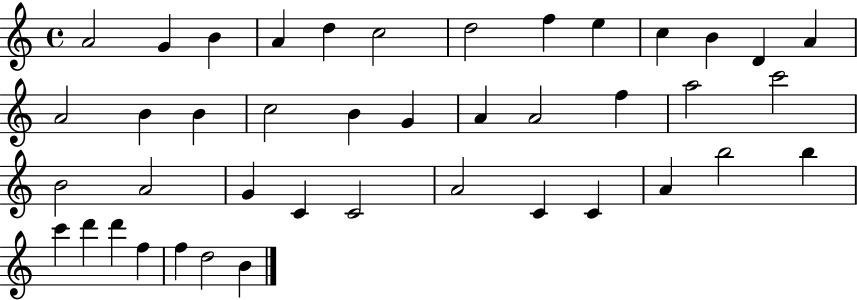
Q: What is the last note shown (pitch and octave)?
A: B4